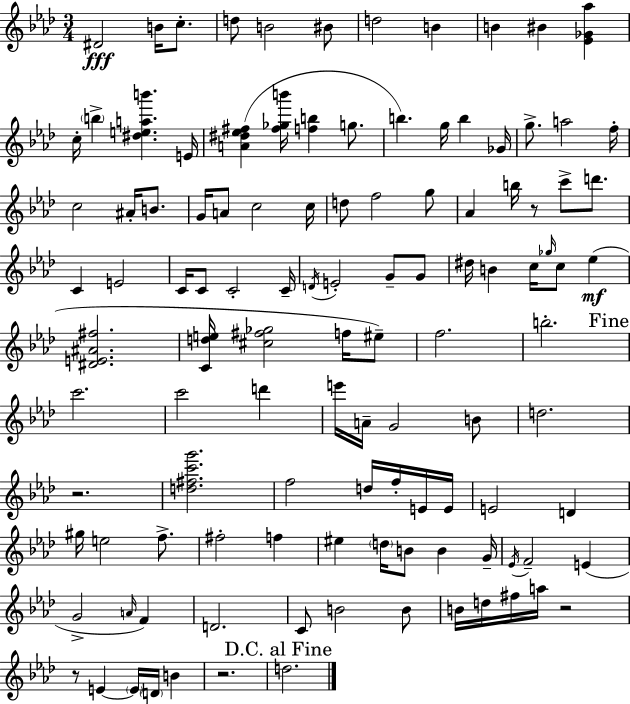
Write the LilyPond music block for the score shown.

{
  \clef treble
  \numericTimeSignature
  \time 3/4
  \key aes \major
  dis'2\fff b'16 c''8.-. | d''8 b'2 bis'8 | d''2 b'4 | b'4 bis'4 <ees' ges' aes''>4 | \break c''16-. \parenthesize b''4-> <dis'' e'' a'' b'''>4. e'16 | <a' dis'' ees'' fis''>4( <fis'' ges'' b'''>16 <f'' b''>4 g''8. | b''4.) g''16 b''4 ges'16 | g''8.-> a''2 f''16-. | \break c''2 ais'16-. b'8. | g'16 a'8 c''2 c''16 | d''8 f''2 g''8 | aes'4 b''16 r8 c'''8-> d'''8. | \break c'4 e'2 | c'16 c'8 c'2-. c'16-- | \acciaccatura { d'16 } e'2-. g'8-- g'8 | dis''16 b'4 c''16 \grace { ges''16 } c''8 ees''4(\mf | \break <dis' e' ais' fis''>2. | <c' d'' e''>16 <cis'' fis'' ges''>2 f''16 eis''8--) | f''2. | b''2.-. | \break \once \override Score.RehearsalMark.break-visibility = #begin-of-line-invisible \once \override Score.RehearsalMark.self-alignment-X = #RIGHT \mark "Fine" c'''2. | c'''2 d'''4 | e'''16 a'16-- g'2 b'8 | d''2. | \break r2. | <d'' fis'' c''' g'''>2. | f''2 d''16 f''16-. e'16 e'16 | e'2 d'4 | \break gis''16 e''2 f''8.-> | fis''2-. f''4 | eis''4 \parenthesize d''16 b'8 b'4 g'16-- | \acciaccatura { ees'16 } f'2-- e'4( | \break g'2-> \grace { a'16 } f'4) | d'2. | c'8 b'2 b'8 | b'16 d''16 fis''16 a''16 r2 | \break r8 e'4~ \parenthesize e'16 \parenthesize d'16 b'4 | r2. | d''2. | \once \override Score.RehearsalMark.break-visibility = #begin-of-line-invisible \once \override Score.RehearsalMark.self-alignment-X = #RIGHT \mark "D.C. al Fine" \bar "|."
}